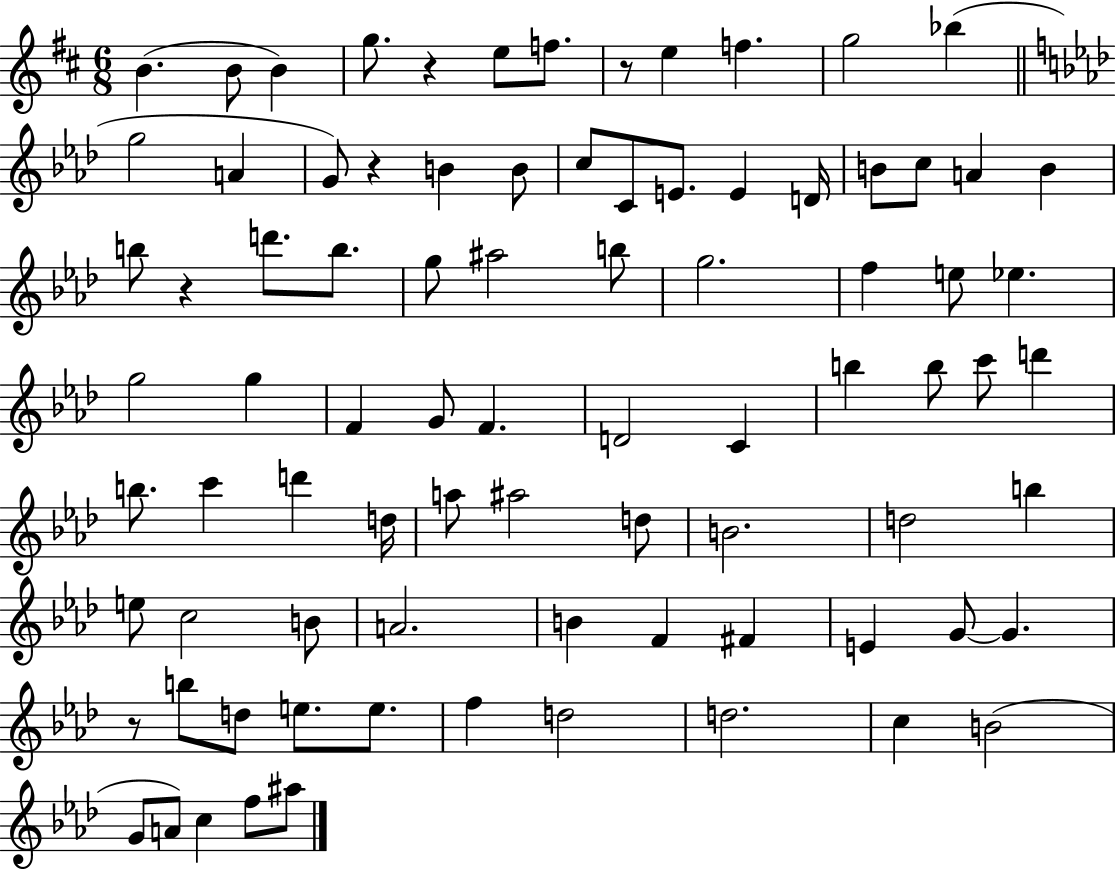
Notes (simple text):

B4/q. B4/e B4/q G5/e. R/q E5/e F5/e. R/e E5/q F5/q. G5/h Bb5/q G5/h A4/q G4/e R/q B4/q B4/e C5/e C4/e E4/e. E4/q D4/s B4/e C5/e A4/q B4/q B5/e R/q D6/e. B5/e. G5/e A#5/h B5/e G5/h. F5/q E5/e Eb5/q. G5/h G5/q F4/q G4/e F4/q. D4/h C4/q B5/q B5/e C6/e D6/q B5/e. C6/q D6/q D5/s A5/e A#5/h D5/e B4/h. D5/h B5/q E5/e C5/h B4/e A4/h. B4/q F4/q F#4/q E4/q G4/e G4/q. R/e B5/e D5/e E5/e. E5/e. F5/q D5/h D5/h. C5/q B4/h G4/e A4/e C5/q F5/e A#5/e